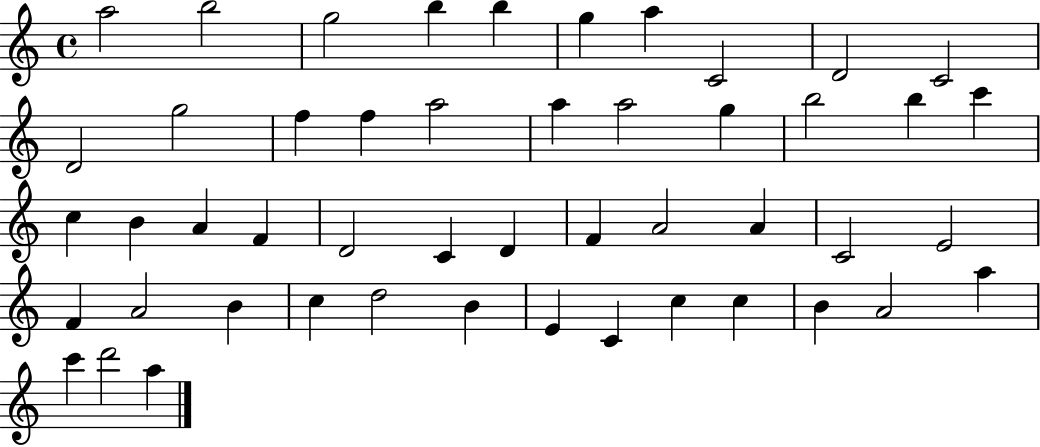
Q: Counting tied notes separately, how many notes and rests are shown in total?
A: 49